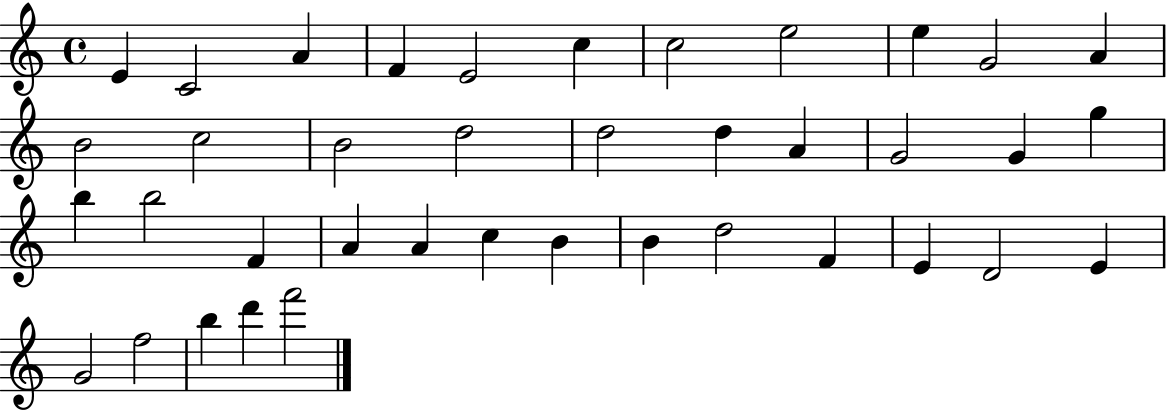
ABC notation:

X:1
T:
M:C
L:1/8
K:C
E2 C4 A2 | F2 E4 c2 | c4 e4 | e2 G4 A2 |
B4 c4 | B4 d4 | d4 d2 A2 | G4 G2 g2 |
b2 b4 F2 | A2 A2 c2 B2 | B2 d4 F2 | E2 D4 E2 |
G4 f4 | b2 d'2 f'4 |]